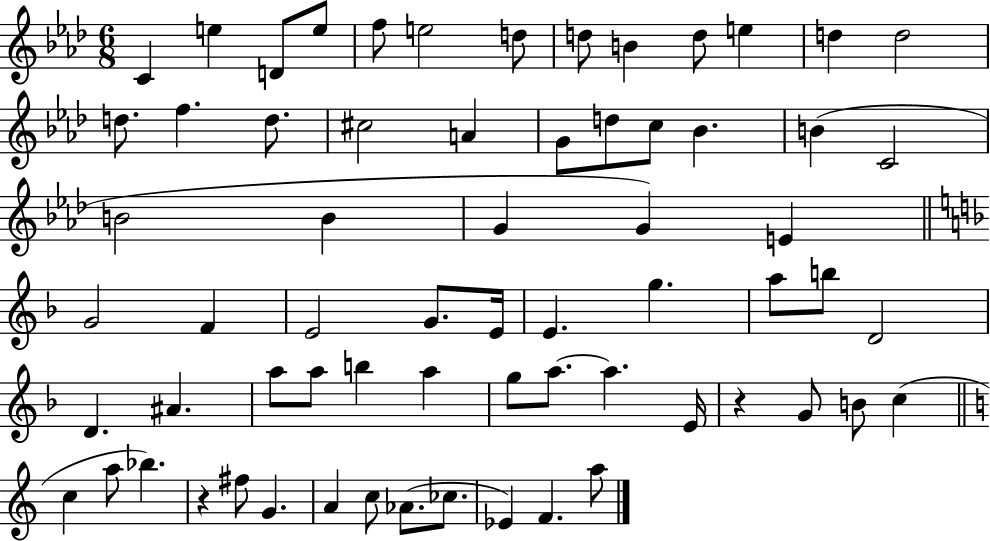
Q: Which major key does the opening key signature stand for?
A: Ab major